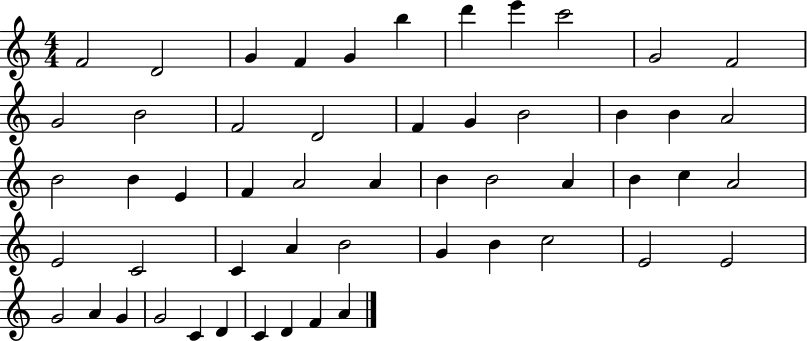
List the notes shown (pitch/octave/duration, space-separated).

F4/h D4/h G4/q F4/q G4/q B5/q D6/q E6/q C6/h G4/h F4/h G4/h B4/h F4/h D4/h F4/q G4/q B4/h B4/q B4/q A4/h B4/h B4/q E4/q F4/q A4/h A4/q B4/q B4/h A4/q B4/q C5/q A4/h E4/h C4/h C4/q A4/q B4/h G4/q B4/q C5/h E4/h E4/h G4/h A4/q G4/q G4/h C4/q D4/q C4/q D4/q F4/q A4/q